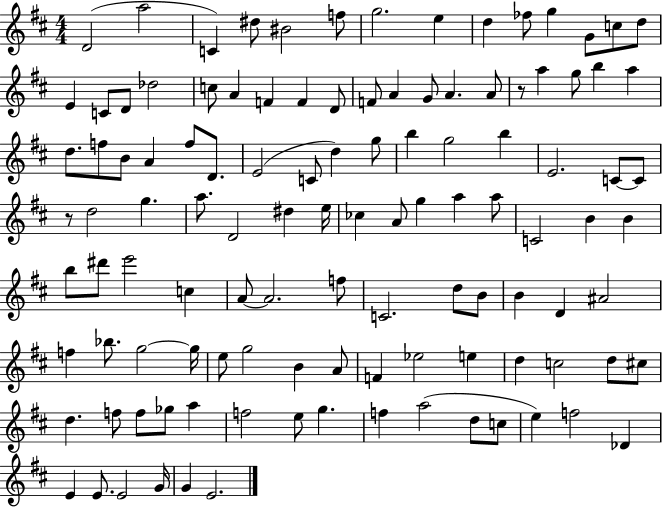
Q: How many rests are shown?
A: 2